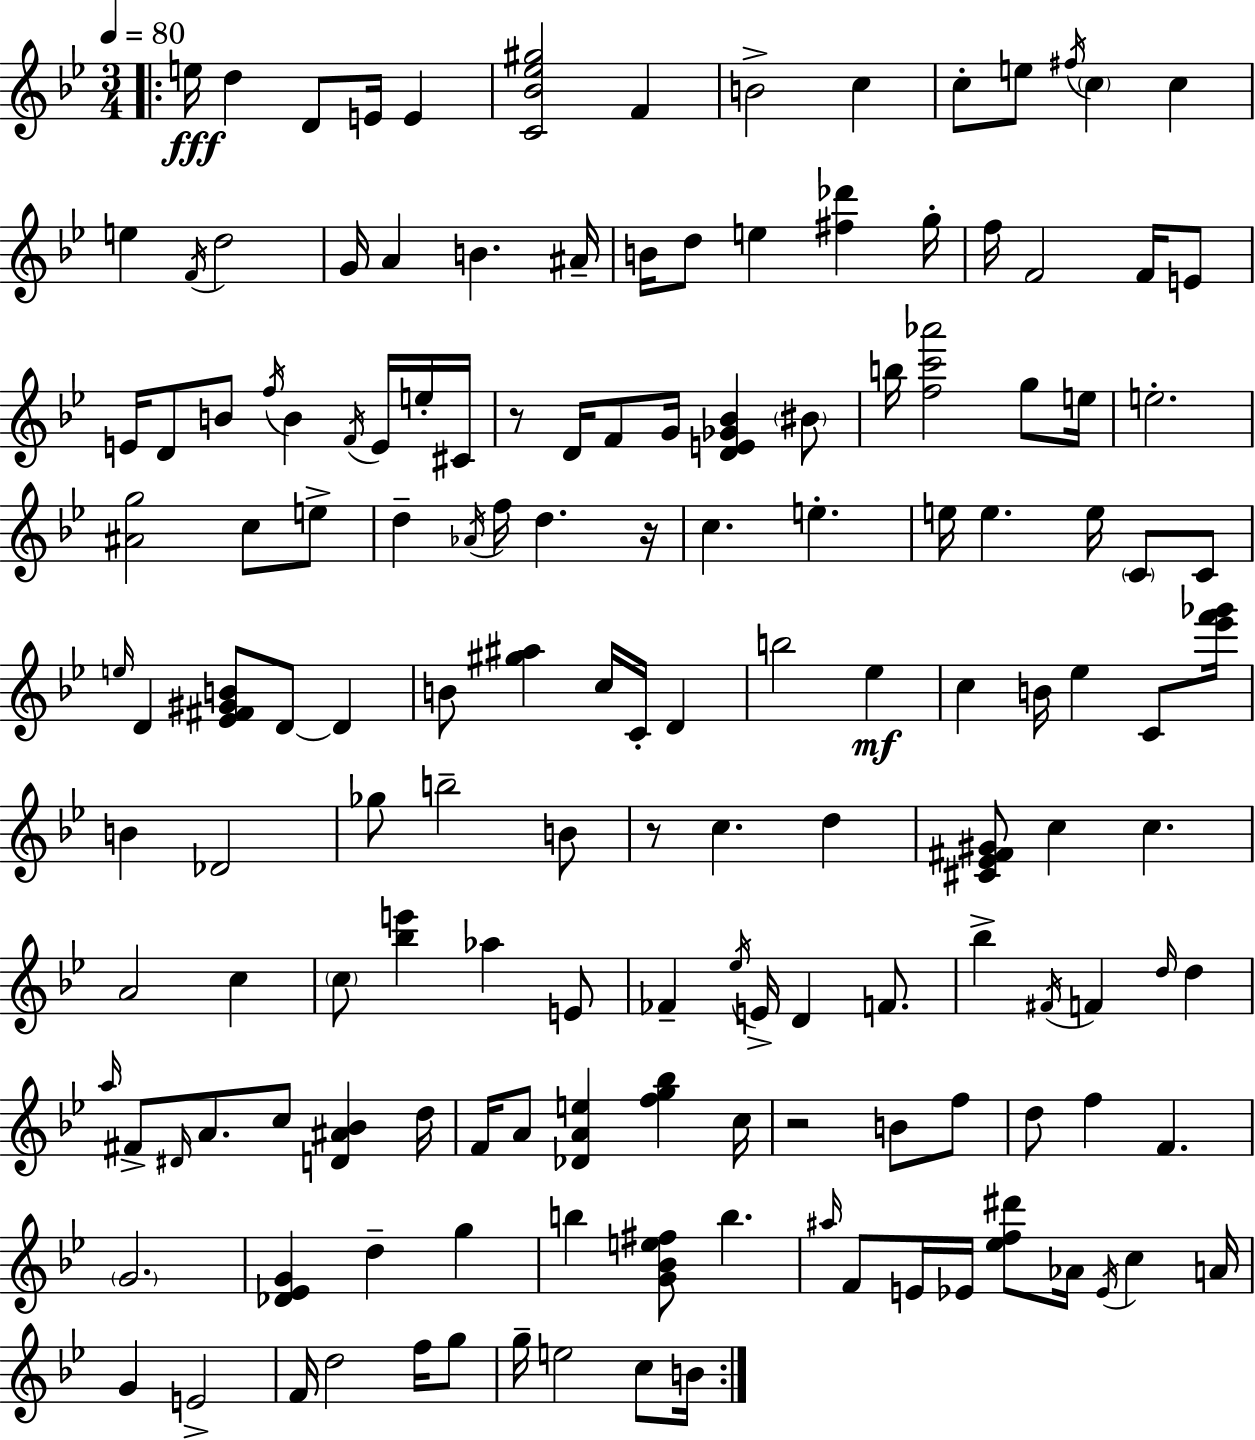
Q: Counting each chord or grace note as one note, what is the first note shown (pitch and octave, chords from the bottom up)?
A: E5